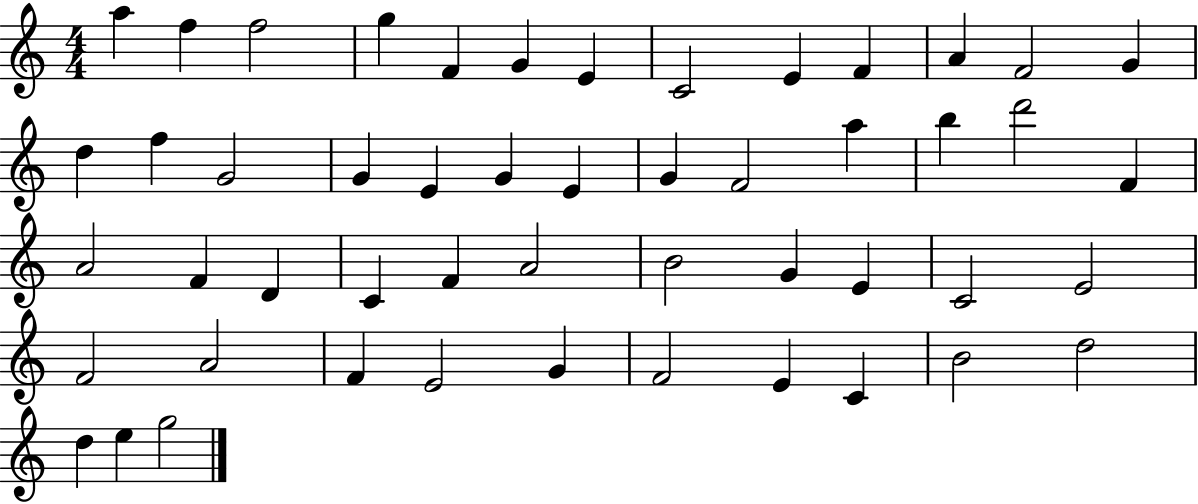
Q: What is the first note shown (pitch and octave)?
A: A5